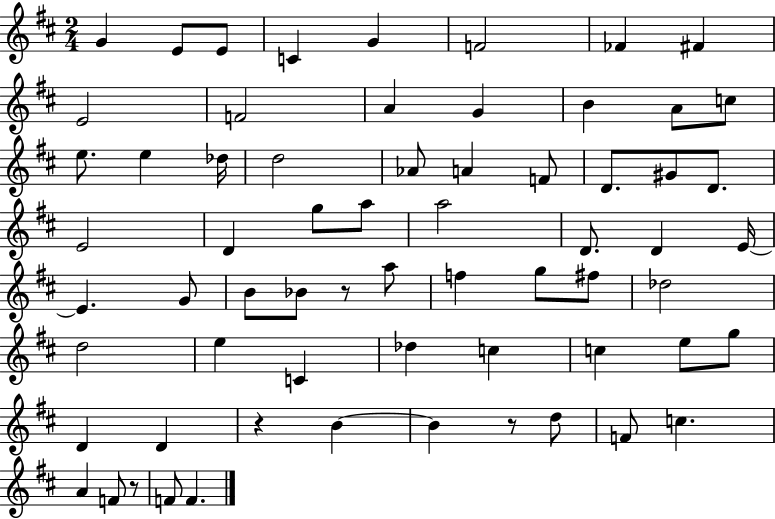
G4/q E4/e E4/e C4/q G4/q F4/h Fb4/q F#4/q E4/h F4/h A4/q G4/q B4/q A4/e C5/e E5/e. E5/q Db5/s D5/h Ab4/e A4/q F4/e D4/e. G#4/e D4/e. E4/h D4/q G5/e A5/e A5/h D4/e. D4/q E4/s E4/q. G4/e B4/e Bb4/e R/e A5/e F5/q G5/e F#5/e Db5/h D5/h E5/q C4/q Db5/q C5/q C5/q E5/e G5/e D4/q D4/q R/q B4/q B4/q R/e D5/e F4/e C5/q. A4/q F4/e R/e F4/e F4/q.